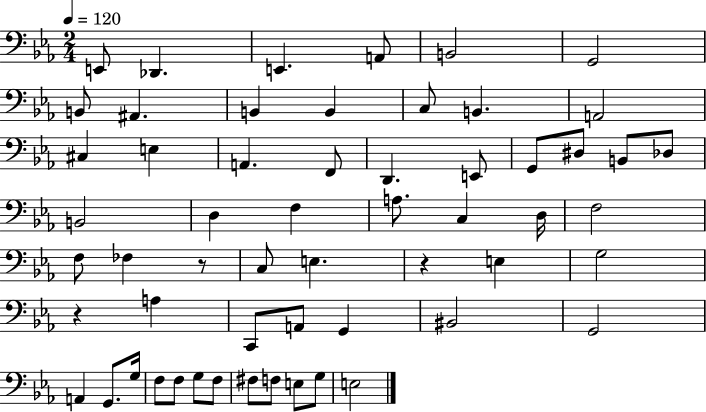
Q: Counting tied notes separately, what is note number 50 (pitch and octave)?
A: F#3